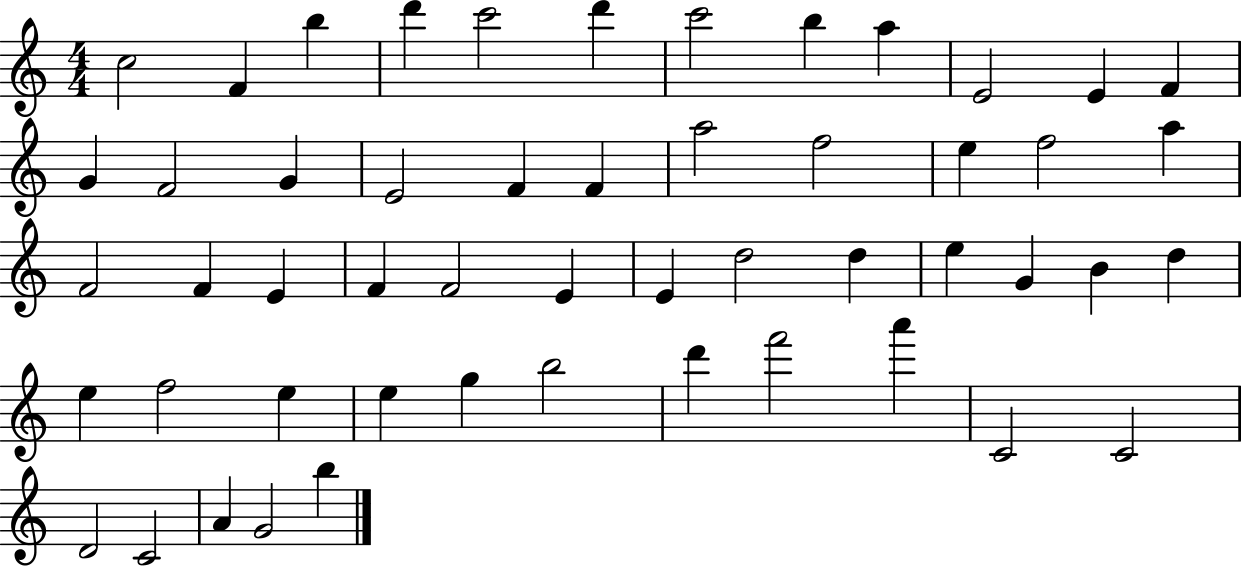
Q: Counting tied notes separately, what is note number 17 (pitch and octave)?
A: F4